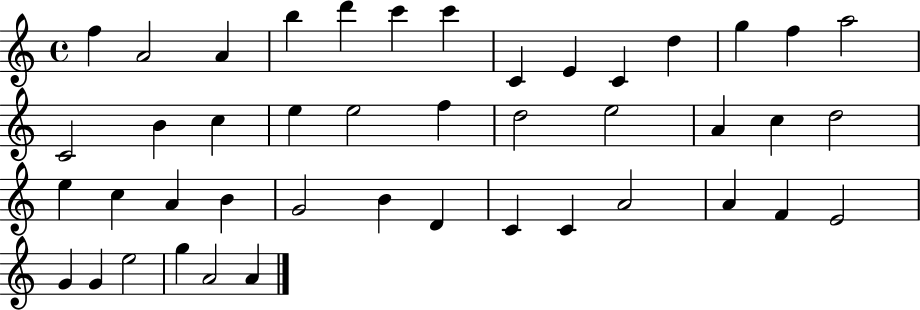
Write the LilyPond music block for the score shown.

{
  \clef treble
  \time 4/4
  \defaultTimeSignature
  \key c \major
  f''4 a'2 a'4 | b''4 d'''4 c'''4 c'''4 | c'4 e'4 c'4 d''4 | g''4 f''4 a''2 | \break c'2 b'4 c''4 | e''4 e''2 f''4 | d''2 e''2 | a'4 c''4 d''2 | \break e''4 c''4 a'4 b'4 | g'2 b'4 d'4 | c'4 c'4 a'2 | a'4 f'4 e'2 | \break g'4 g'4 e''2 | g''4 a'2 a'4 | \bar "|."
}